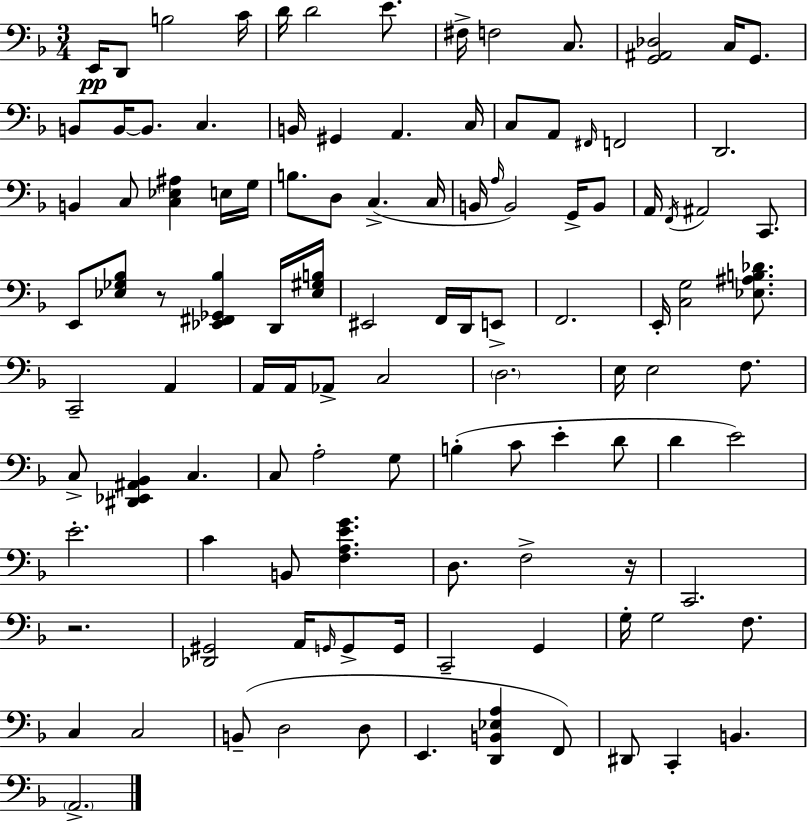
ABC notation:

X:1
T:
M:3/4
L:1/8
K:Dm clef=bass
!pp!E,,/2 D,, =B,4 C/2 | D/2 D4 E3/2 | !accent!^F,/2 =F,4 C,3/2 | [G,,^A,,_D,]4 C,/2 G,,3/2 |
=B,, =B,,/2- =B,,3/2 C,3 | =B,,/2 ^G,,2 A,,3 C,/2 | C, A,, {^F,,/2} =F,,4 | D,,6 |
=B,,2 C, [C,_E,^A,]2 =E,/2 G,/2 | =B,3/2 D, (!accent!C,3 C,/2 | =B,,/2 {A,/2} =B,,4) !accent!G,,/2 =B,, | A,,/2 {/F,,/2} ^A,,4 C,,3/2 |
E,, [_E,_G,B,] z [_E,,^F,,_G,,B,]2 D,,/2 [_E,^G,=B,]/2 | ^E,,4 F,,/2 D,,/2 !accent!=E,, | F,,6 | .E,,/2 [C,G,]4 [_E,^A,=B,_D]3/2 |
!tenuto!C,,4 A,,2 | A,,/2 A,,/2 !accent!_A,, C,4 | D,6 | E,/2 E,4 F,3/2 |
!accent!C, [^D,,_E,,^A,,B,,]2 C,3 | C, .A,4 G, | (.=B,2 C .E2 D | D2 E4) |
.E6 | C2 =B,, [F,A,EG]3 | D,3/2 !accent!F,4 z/2 | C,,6 |
z6 | [_D,,^G,,]4 A,,/2 {=G,,/2} !accent!=G,, =G,,/2 | !tenuto!C,,4 G,,2 | .G,/2 G,4 F,3/2 |
C,2 C,4 | (!tenuto!=B,, D,4 D, | E,,3 [D,,=B,,_E,A,]2 F,,) | ^D,, .C,,2 =B,,3 |
!accent!A,,6 |]